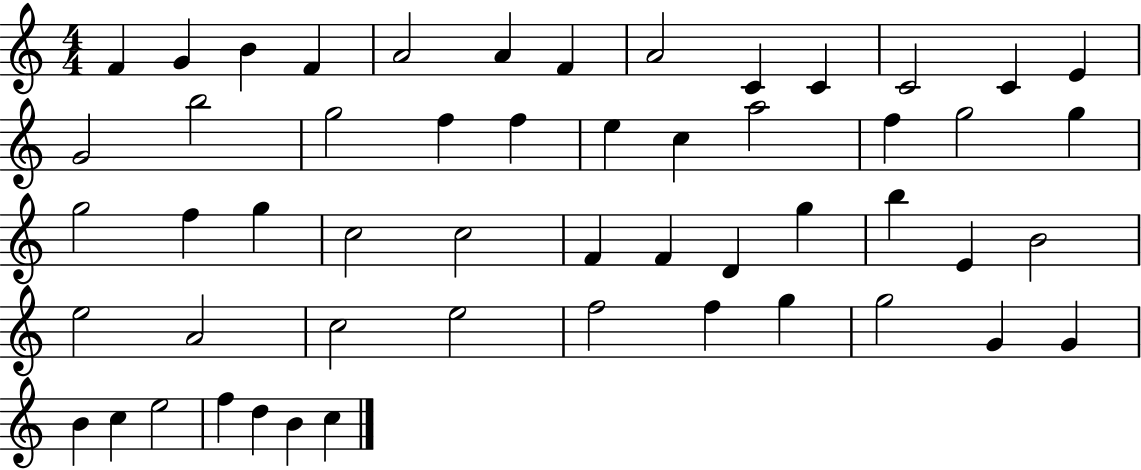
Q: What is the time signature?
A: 4/4